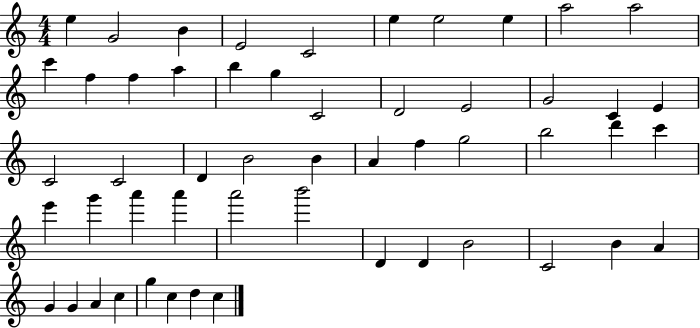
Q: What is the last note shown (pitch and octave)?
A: C5